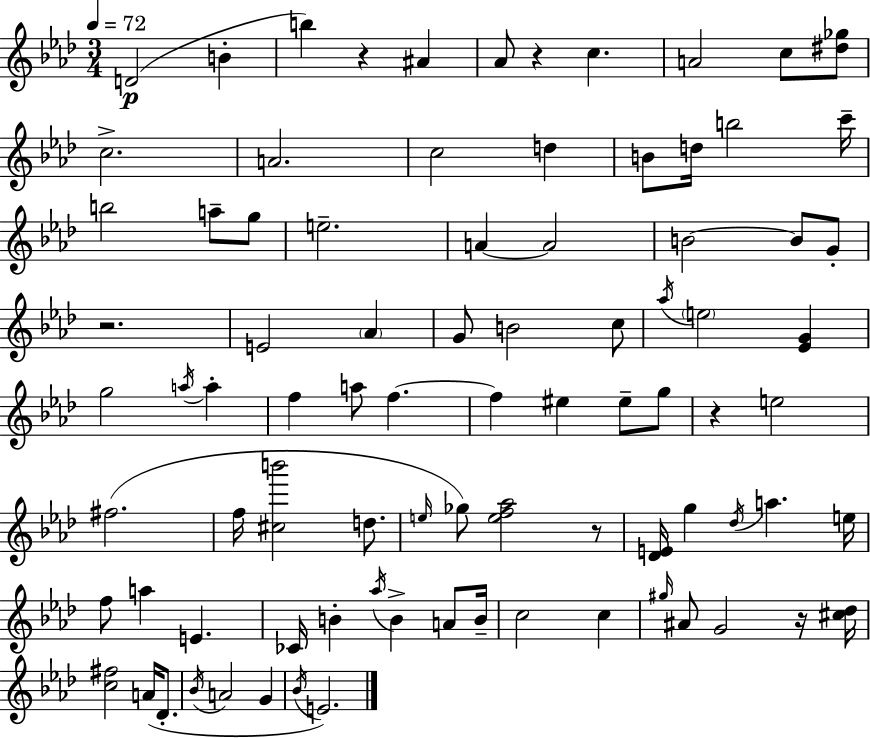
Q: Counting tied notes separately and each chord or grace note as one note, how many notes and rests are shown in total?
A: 86